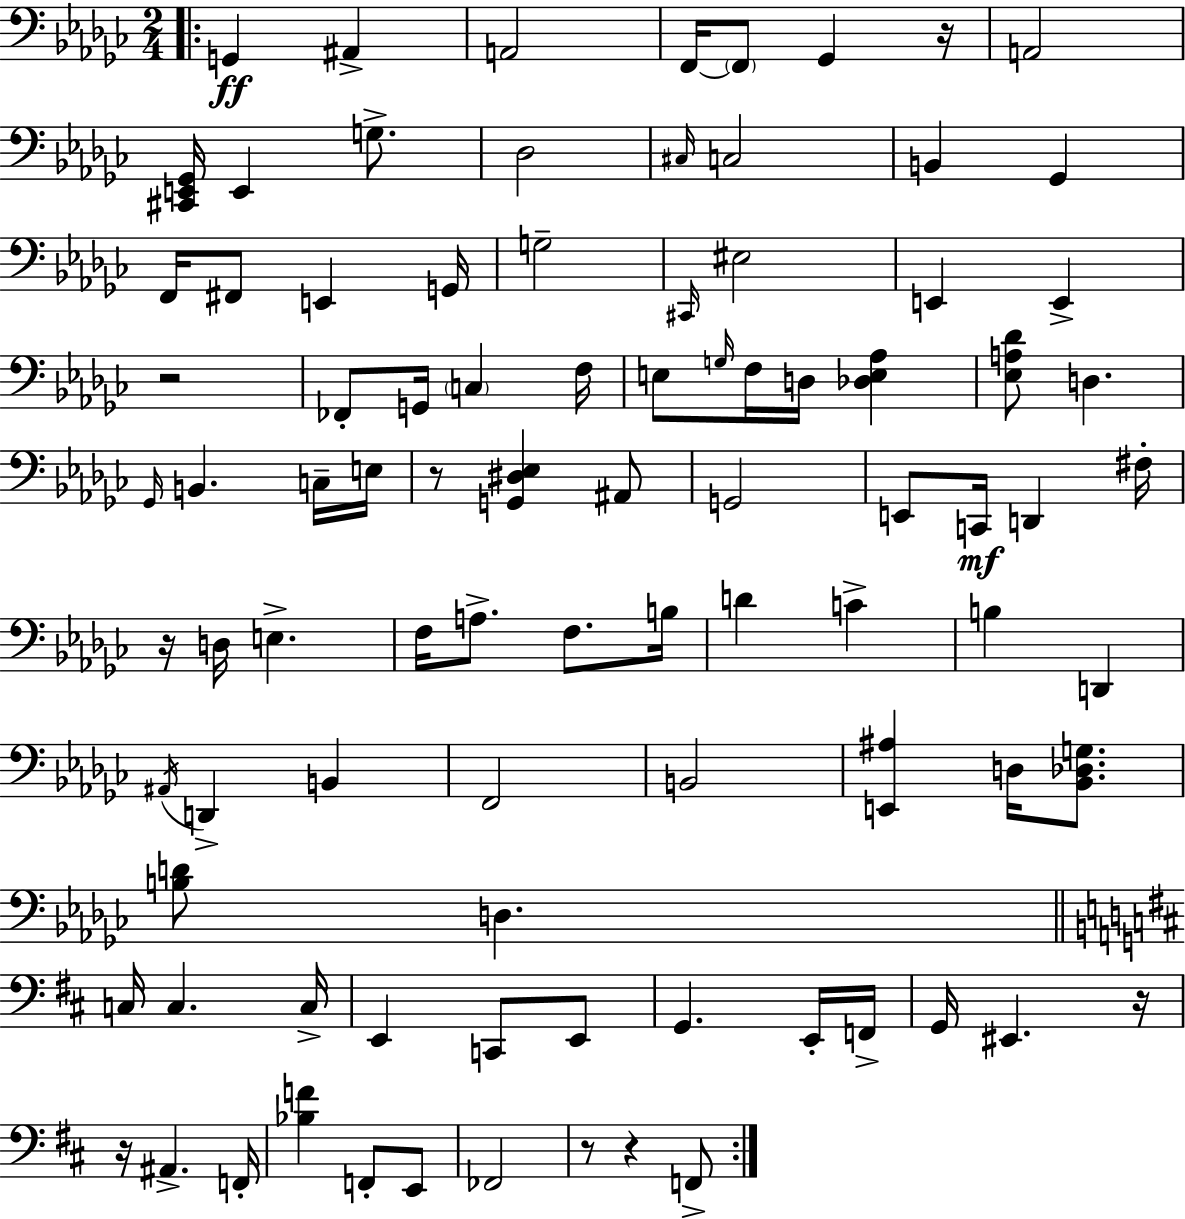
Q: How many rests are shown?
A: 8